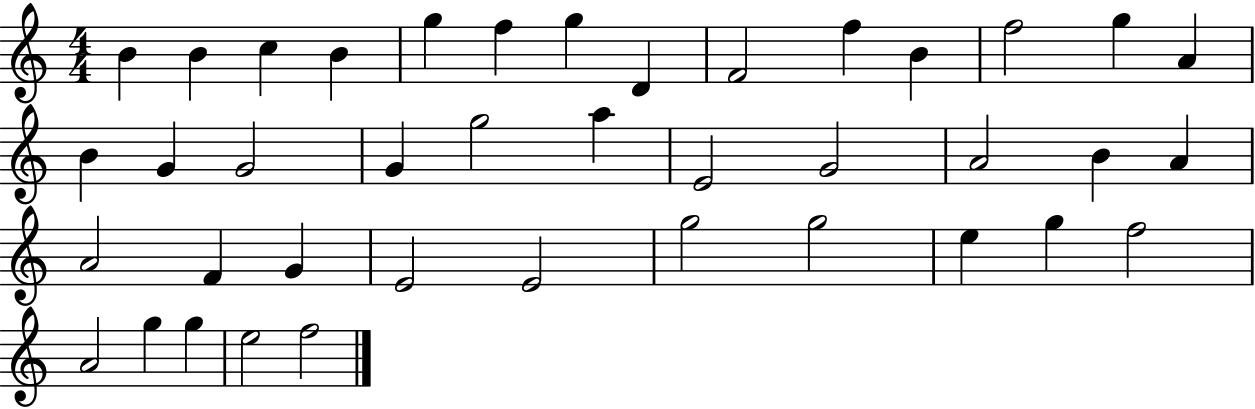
X:1
T:
M:4/4
L:1/8
K:C
B2 B2 c2 B2 | g2 f2 g2 D2 | F4 f2 B2 | f4 g2 A2 |
B2 G2 G4 | G2 g4 a2 | E4 G4 | A4 B2 A2 |
A4 F2 G2 | E4 E4 | g4 g4 | e2 g2 f4 |
A4 g2 g2 | e4 f4 |]